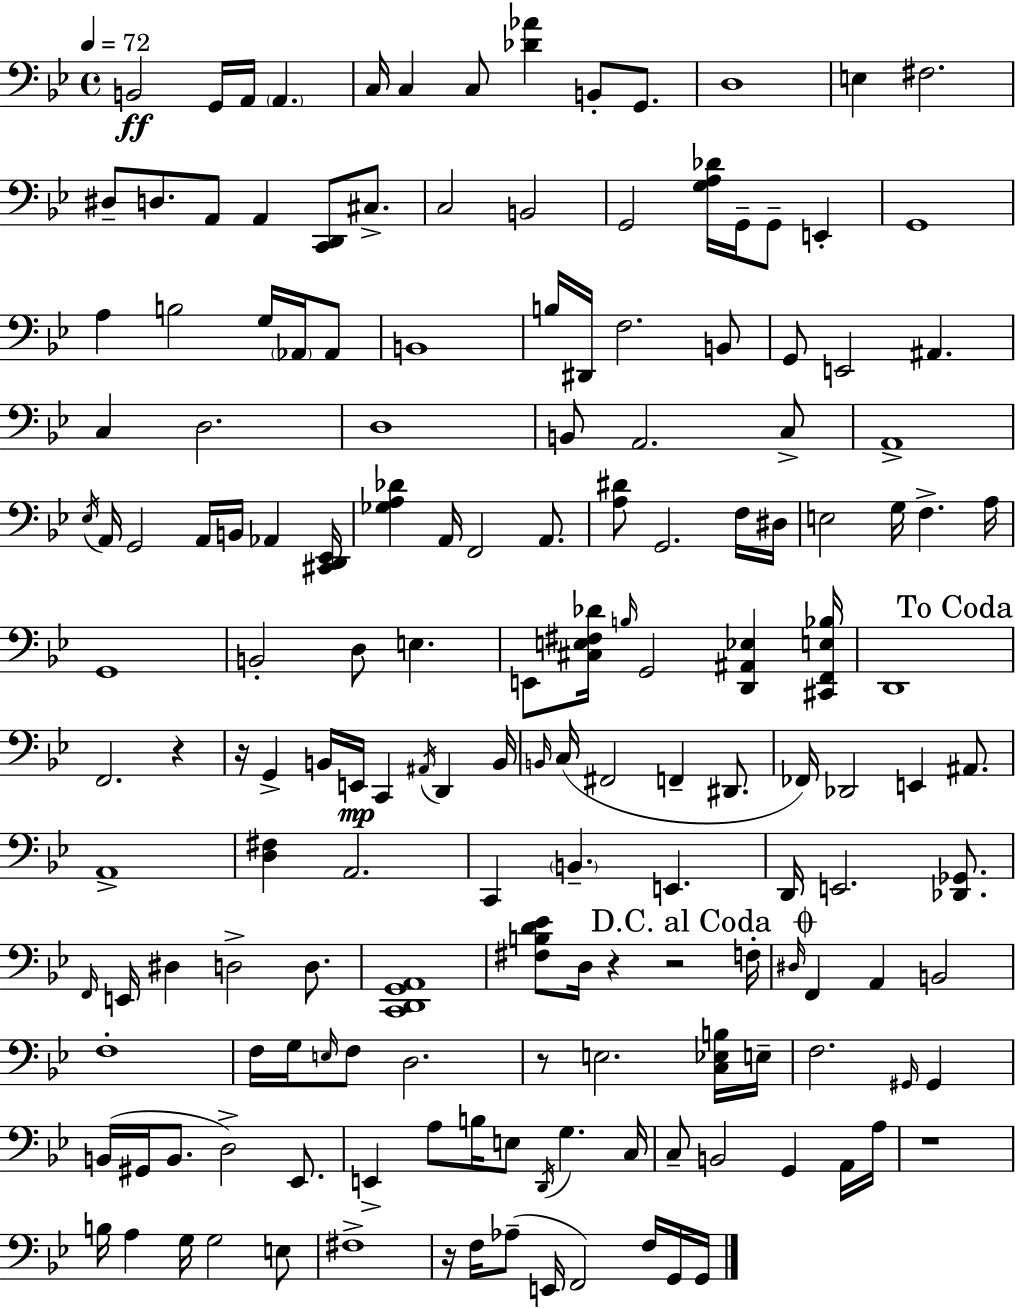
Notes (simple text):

B2/h G2/s A2/s A2/q. C3/s C3/q C3/e [Db4,Ab4]/q B2/e G2/e. D3/w E3/q F#3/h. D#3/e D3/e. A2/e A2/q [C2,D2]/e C#3/e. C3/h B2/h G2/h [G3,A3,Db4]/s G2/s G2/e E2/q G2/w A3/q B3/h G3/s Ab2/s Ab2/e B2/w B3/s D#2/s F3/h. B2/e G2/e E2/h A#2/q. C3/q D3/h. D3/w B2/e A2/h. C3/e A2/w {Eb3/s} A2/s G2/h A2/s B2/s Ab2/q [C#2,D2,Eb2]/s [Gb3,A3,Db4]/q A2/s F2/h A2/e. [A3,D#4]/e G2/h. F3/s D#3/s E3/h G3/s F3/q. A3/s G2/w B2/h D3/e E3/q. E2/e [C#3,E3,F#3,Db4]/s {B3/s} G2/h [D2,A#2,Eb3]/q [C#2,F2,E3,Bb3]/s D2/w F2/h. R/q R/s G2/q B2/s E2/s C2/q {A#2/s} D2/q B2/s {B2/s} C3/s F#2/h F2/q D#2/e. Fb2/s Db2/h E2/q A#2/e. A2/w [D3,F#3]/q A2/h. C2/q B2/q. E2/q. D2/s E2/h. [Db2,Gb2]/e. {F2/s} E2/s D#3/q D3/h D3/e. [C2,D2,G2,A2]/w [F#3,B3,D4,Eb4]/e D3/s R/q R/h F3/s {D#3/s} F2/q A2/q B2/h F3/w F3/s G3/s {E3/s} F3/e D3/h. R/e E3/h. [C3,Eb3,B3]/s E3/s F3/h. {G#2/s} G#2/q B2/s G#2/s B2/e. D3/h Eb2/e. E2/q A3/e B3/s E3/e {D2/s} G3/q. C3/s C3/e B2/h G2/q A2/s A3/s R/w B3/s A3/q G3/s G3/h E3/e F#3/w R/s F3/s Ab3/e E2/s F2/h F3/s G2/s G2/s